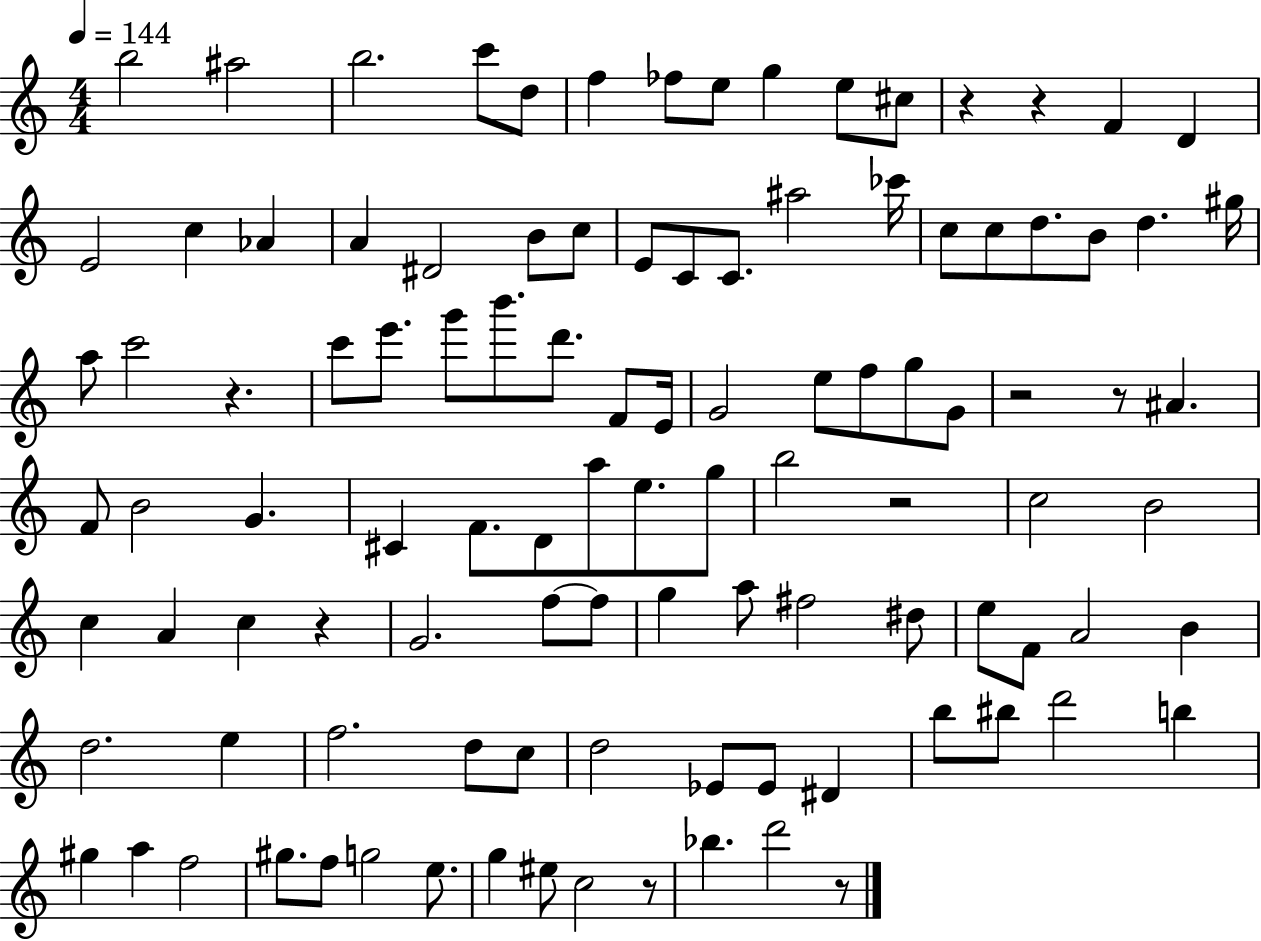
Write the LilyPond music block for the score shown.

{
  \clef treble
  \numericTimeSignature
  \time 4/4
  \key c \major
  \tempo 4 = 144
  b''2 ais''2 | b''2. c'''8 d''8 | f''4 fes''8 e''8 g''4 e''8 cis''8 | r4 r4 f'4 d'4 | \break e'2 c''4 aes'4 | a'4 dis'2 b'8 c''8 | e'8 c'8 c'8. ais''2 ces'''16 | c''8 c''8 d''8. b'8 d''4. gis''16 | \break a''8 c'''2 r4. | c'''8 e'''8. g'''8 b'''8. d'''8. f'8 e'16 | g'2 e''8 f''8 g''8 g'8 | r2 r8 ais'4. | \break f'8 b'2 g'4. | cis'4 f'8. d'8 a''8 e''8. g''8 | b''2 r2 | c''2 b'2 | \break c''4 a'4 c''4 r4 | g'2. f''8~ f''8 | g''4 a''8 fis''2 dis''8 | e''8 f'8 a'2 b'4 | \break d''2. e''4 | f''2. d''8 c''8 | d''2 ees'8 ees'8 dis'4 | b''8 bis''8 d'''2 b''4 | \break gis''4 a''4 f''2 | gis''8. f''8 g''2 e''8. | g''4 eis''8 c''2 r8 | bes''4. d'''2 r8 | \break \bar "|."
}